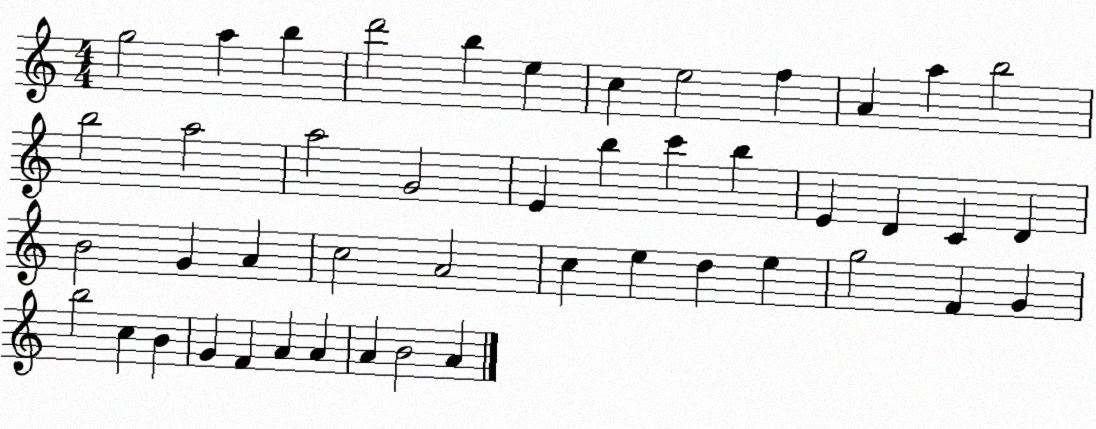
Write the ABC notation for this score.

X:1
T:
M:4/4
L:1/8
K:C
g4 a2 b2 | d'4 b2 e2 | c2 e4 f2 | A2 a2 b4 |
b4 a4 | a4 G4 | E2 b2 c'2 b2 | E2 D2 C2 D2 |
B4 G2 A2 | c4 A4 | c2 e2 d2 e2 | g4 F2 G2 |
b4 c2 B2 | G2 F2 A2 A2 | A2 B4 A2 |]